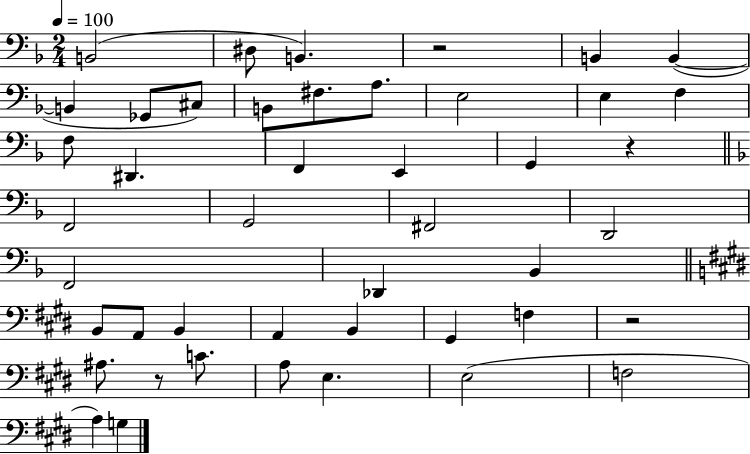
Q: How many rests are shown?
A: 4